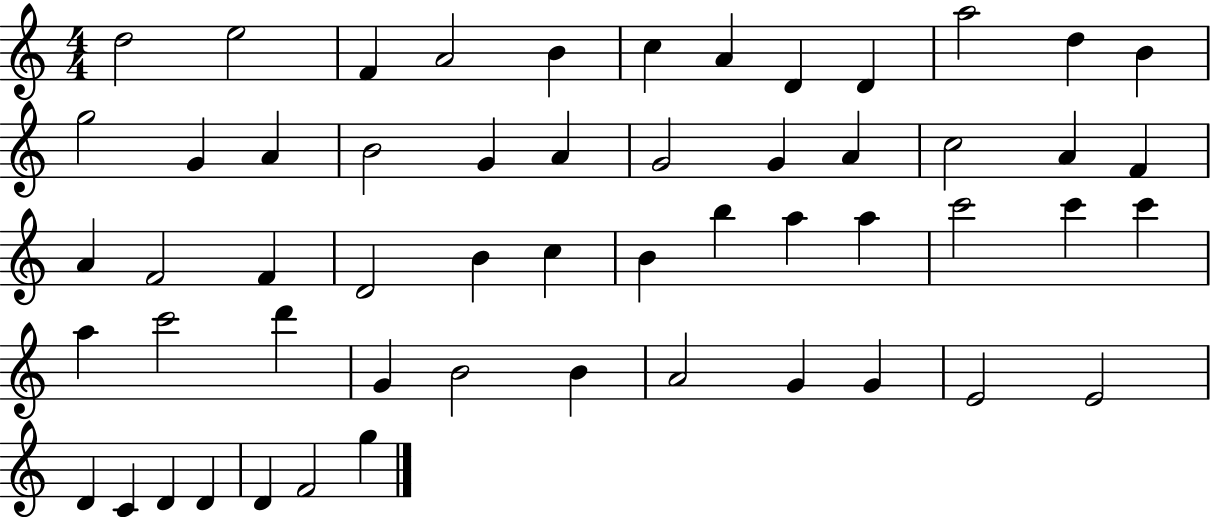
X:1
T:
M:4/4
L:1/8
K:C
d4 e4 | F2 A4 B2 | c2 A2 D2 D2 | a4 d2 B2 |
g4 G2 A2 | B4 G2 A2 | G4 G2 A2 | c4 A2 F2 |
A2 F4 F2 | D4 B2 c2 | B2 b2 a2 a2 | c'4 c'2 c'2 |
a2 c'4 d'2 | G2 B4 B2 | A4 G2 G2 | E4 E4 |
D2 C2 D2 D2 | D2 F4 g2 |]